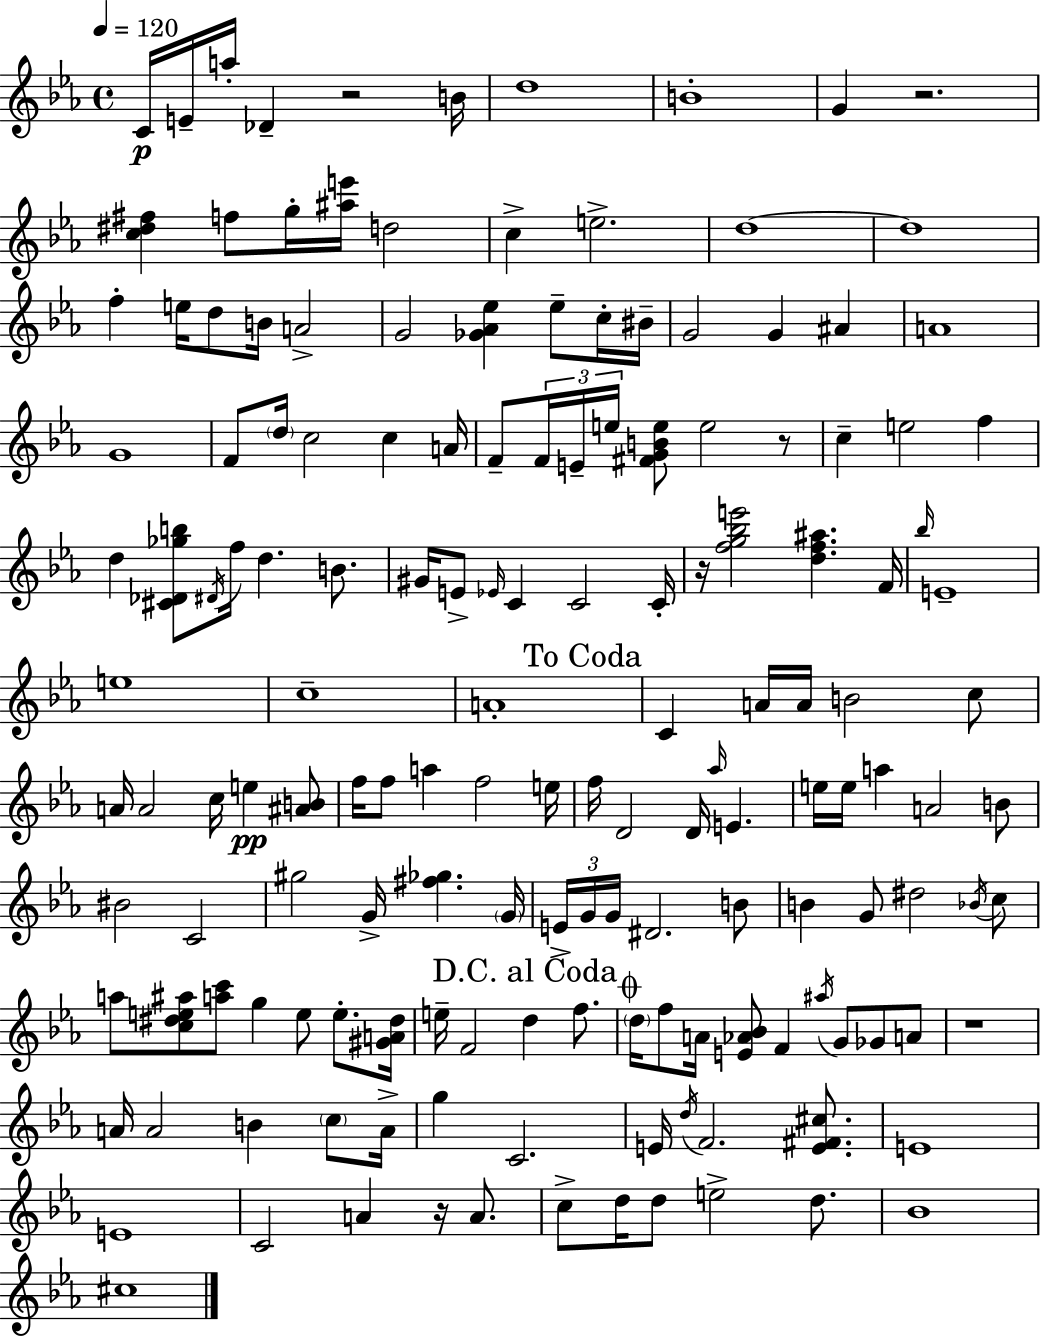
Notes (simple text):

C4/s E4/s A5/s Db4/q R/h B4/s D5/w B4/w G4/q R/h. [C5,D#5,F#5]/q F5/e G5/s [A#5,E6]/s D5/h C5/q E5/h. D5/w D5/w F5/q E5/s D5/e B4/s A4/h G4/h [Gb4,Ab4,Eb5]/q Eb5/e C5/s B#4/s G4/h G4/q A#4/q A4/w G4/w F4/e D5/s C5/h C5/q A4/s F4/e 3(F4/s E4/s E5/s) [F#4,G4,B4,E5]/e E5/h R/e C5/q E5/h F5/q D5/q [C#4,Db4,Gb5,B5]/e {D#4/s} F5/s D5/q. B4/e. G#4/s E4/e {Eb4/s} C4/q C4/h C4/s R/s [F5,G5,Bb5,E6]/h [D5,F5,A#5]/q. F4/s {Bb5/s} E4/w E5/w C5/w A4/w C4/q A4/s A4/s B4/h C5/e A4/s A4/h C5/s E5/q [A#4,B4]/e F5/s F5/e A5/q F5/h E5/s F5/s D4/h D4/s {Ab5/s} E4/q. E5/s E5/s A5/q A4/h B4/e B#4/h C4/h G#5/h G4/s [F#5,Gb5]/q. G4/s 3(E4/s G4/s G4/s) D#4/h. B4/e B4/q G4/e D#5/h {Bb4/s} C5/e A5/e [C5,D#5,E5,A#5]/e [A5,C6]/e G5/q E5/e E5/e. [G#4,A4,D#5]/s E5/s F4/h D5/q F5/e. D5/s F5/e A4/s [E4,Ab4,Bb4]/e F4/q {A#5/s} G4/e Gb4/e A4/e R/w A4/s A4/h B4/q C5/e A4/s G5/q C4/h. E4/s {D5/s} F4/h. [E4,F#4,C#5]/e. E4/w E4/w C4/h A4/q R/s A4/e. C5/e D5/s D5/e E5/h D5/e. Bb4/w C#5/w